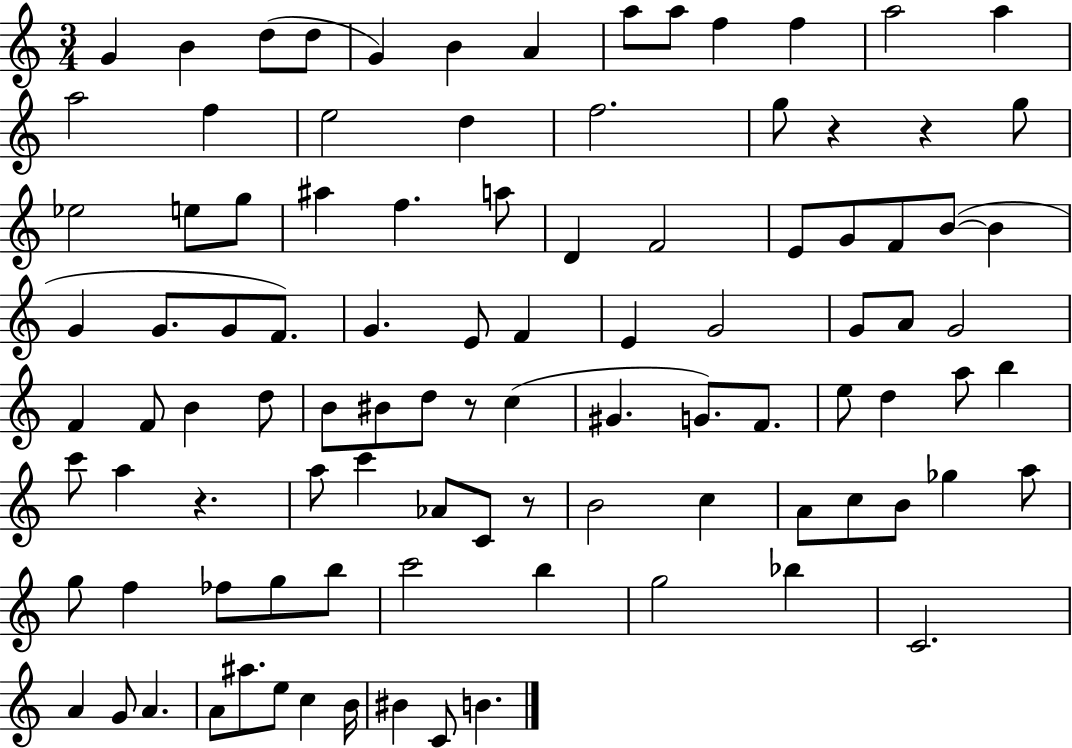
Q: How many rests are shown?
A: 5